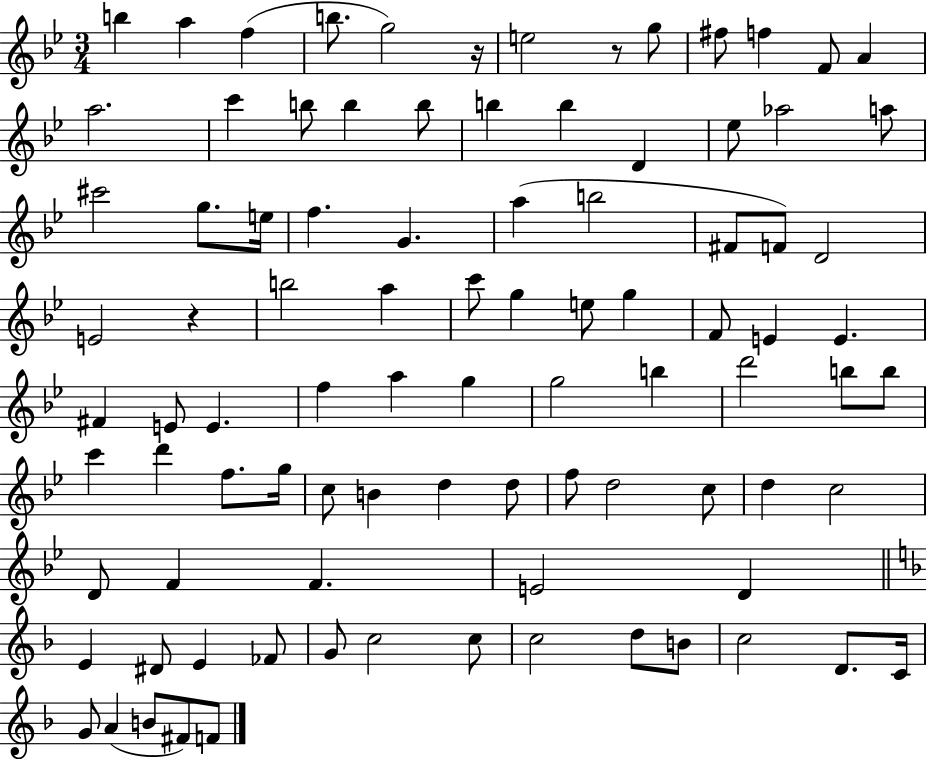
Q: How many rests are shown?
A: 3